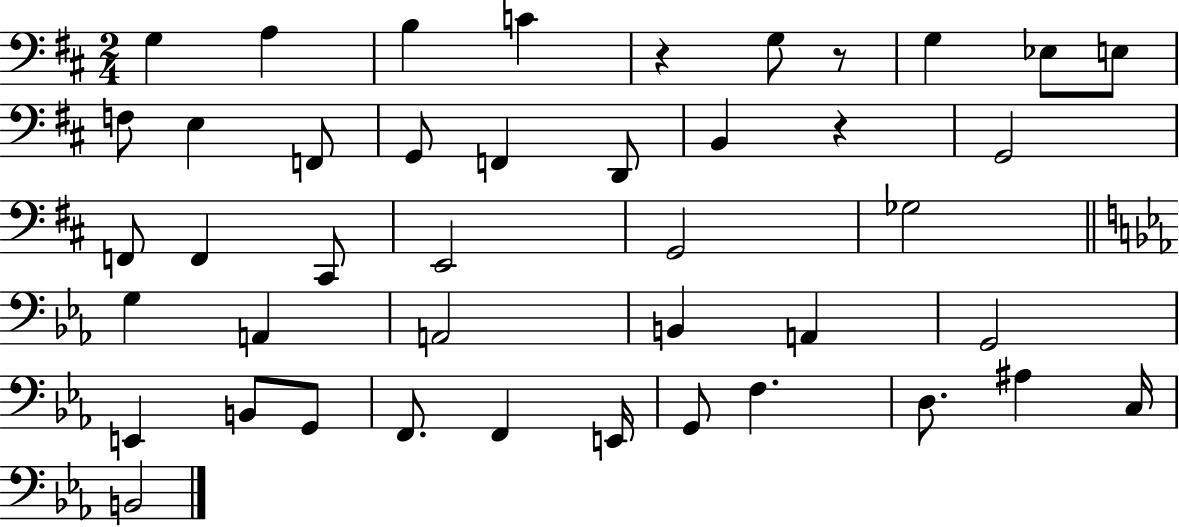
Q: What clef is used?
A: bass